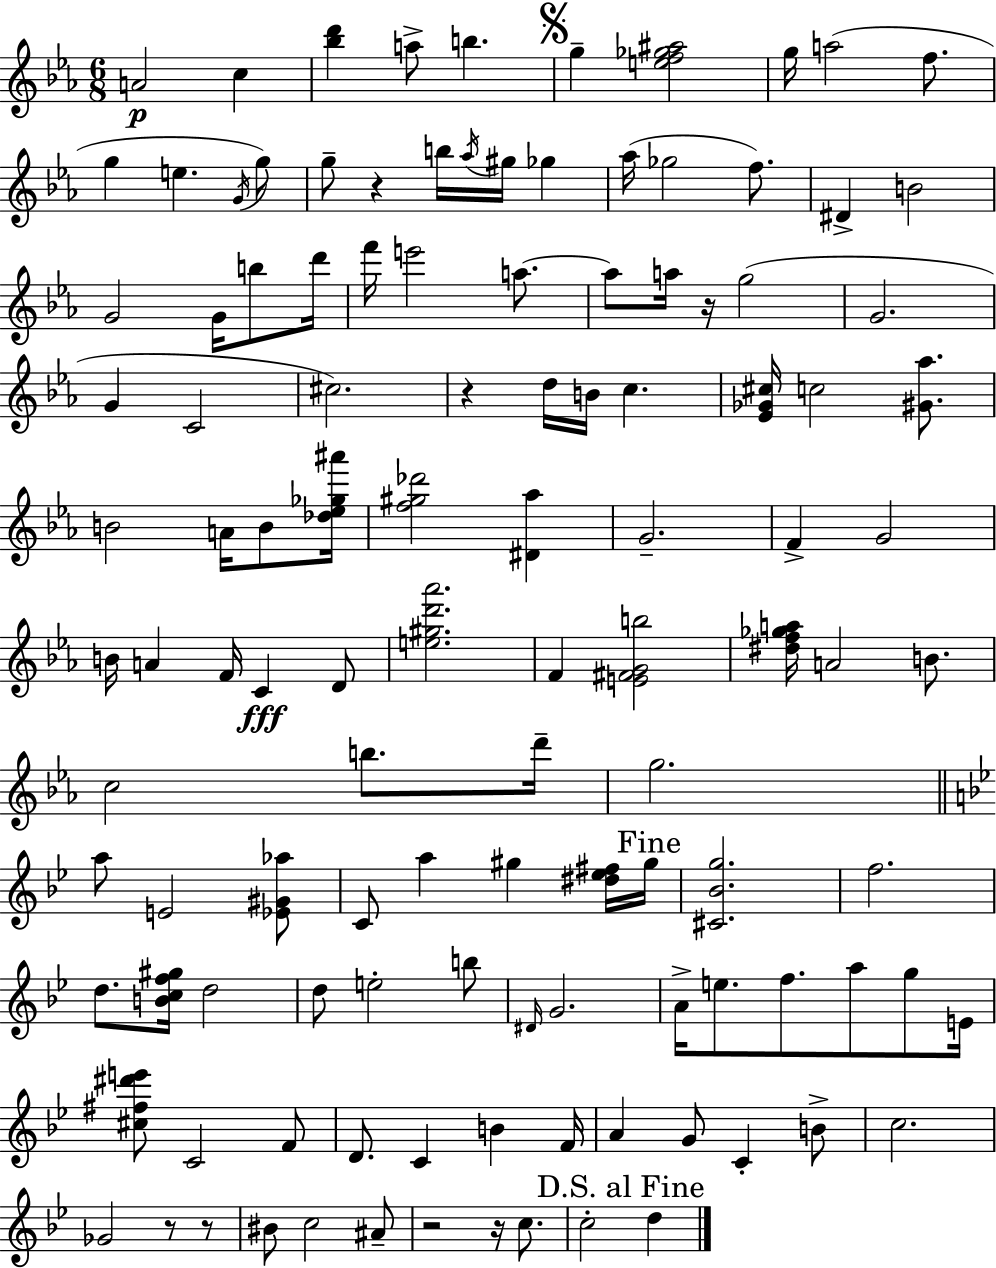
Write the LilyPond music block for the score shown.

{
  \clef treble
  \numericTimeSignature
  \time 6/8
  \key ees \major
  a'2\p c''4 | <bes'' d'''>4 a''8-> b''4. | \mark \markup { \musicglyph "scripts.segno" } g''4-- <e'' f'' ges'' ais''>2 | g''16 a''2( f''8. | \break g''4 e''4. \acciaccatura { g'16 } g''8) | g''8-- r4 b''16 \acciaccatura { aes''16 } gis''16 ges''4 | aes''16( ges''2 f''8.) | dis'4-> b'2 | \break g'2 g'16 b''8 d'''16 | f'''16 e'''2 a''8.~ | a''8 a''16 r16 g''2( | g'2. | \break g'4 c'2 | cis''2.) | r4 d''16 b'16 c''4. | <ees' ges' cis''>16 c''2 <gis' aes''>8. | \break b'2 a'16 b'8 <des'' ees'' ges'' ais'''>16 | <f'' gis'' des'''>2 <dis' aes''>4 | g'2.-- | f'4-> g'2 | \break b'16 a'4 f'16 c'4\fff d'8 | <e'' gis'' d''' aes'''>2. | f'4 <e' fis' g' b''>2 | <dis'' f'' ges'' a''>16 a'2 b'8. | \break c''2 b''8. d'''16-- | g''2. | \bar "||" \break \key bes \major a''8 e'2 <ees' gis' aes''>8 | c'8 a''4 gis''4 <dis'' ees'' fis''>16 gis''16 | \once \override Score.RehearsalMark.break-visibility = #begin-of-line-invisible \once \override Score.RehearsalMark.self-alignment-X = #RIGHT \mark "Fine" <cis' bes' g''>2. | f''2. | \break d''8. <b' c'' f'' gis''>16 d''2 | d''8 e''2-. b''8 | \grace { dis'16 } g'2. | a'16-> e''8. f''8. a''8 g''8 e'16 | \break <cis'' fis'' dis''' e'''>8 c'2 f'8 | d'8. c'4 b'4 f'16 | a'4 g'8 c'4-. b'8-> | c''2. | \break ges'2 r8 r8 | bis'8 c''2 ais'8-- | r2 r16 c''8. | c''2-. d''4 | \break \once \override Score.RehearsalMark.break-visibility = #begin-of-line-invisible \once \override Score.RehearsalMark.self-alignment-X = #RIGHT \mark "D.S. al Fine" \bar "|."
}